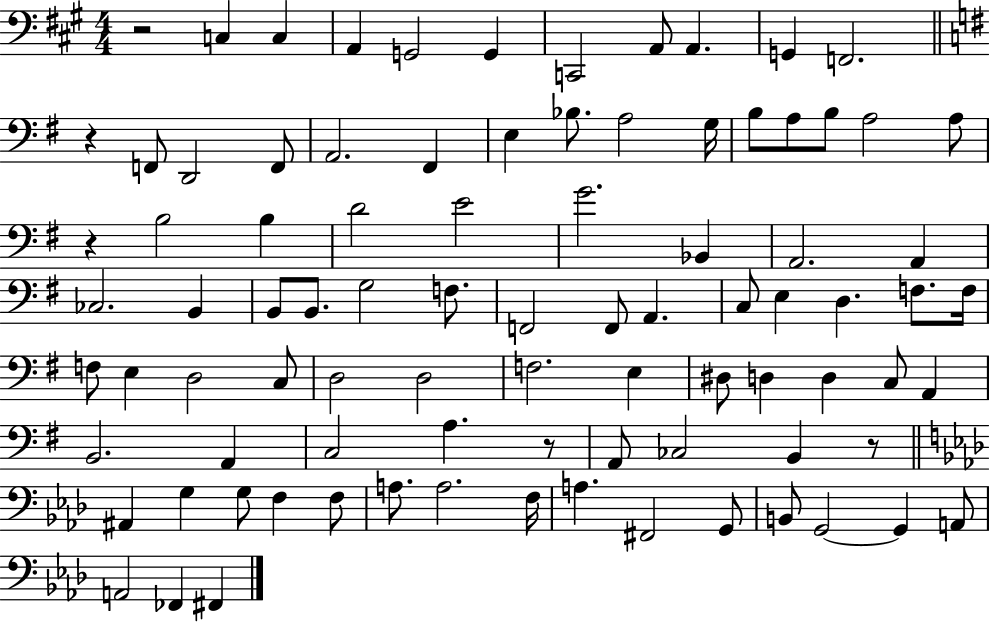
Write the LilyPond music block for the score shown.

{
  \clef bass
  \numericTimeSignature
  \time 4/4
  \key a \major
  r2 c4 c4 | a,4 g,2 g,4 | c,2 a,8 a,4. | g,4 f,2. | \break \bar "||" \break \key g \major r4 f,8 d,2 f,8 | a,2. fis,4 | e4 bes8. a2 g16 | b8 a8 b8 a2 a8 | \break r4 b2 b4 | d'2 e'2 | g'2. bes,4 | a,2. a,4 | \break ces2. b,4 | b,8 b,8. g2 f8. | f,2 f,8 a,4. | c8 e4 d4. f8. f16 | \break f8 e4 d2 c8 | d2 d2 | f2. e4 | dis8 d4 d4 c8 a,4 | \break b,2. a,4 | c2 a4. r8 | a,8 ces2 b,4 r8 | \bar "||" \break \key f \minor ais,4 g4 g8 f4 f8 | a8. a2. f16 | a4. fis,2 g,8 | b,8 g,2~ g,4 a,8 | \break a,2 fes,4 fis,4 | \bar "|."
}